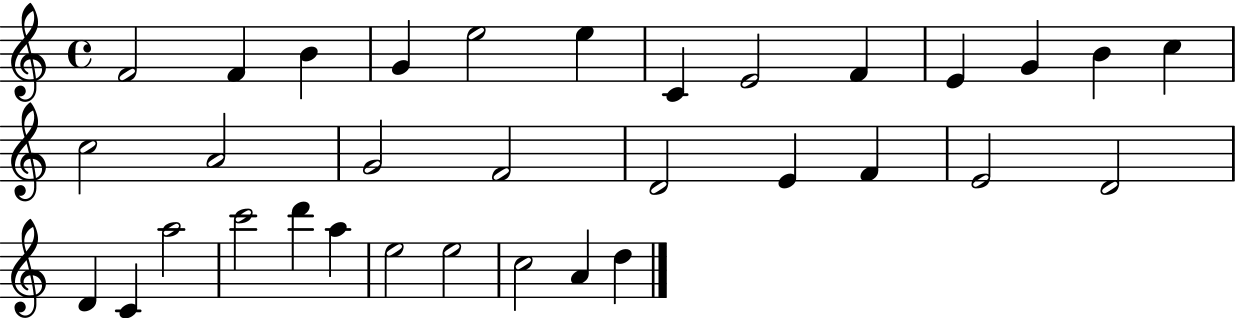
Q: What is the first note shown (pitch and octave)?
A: F4